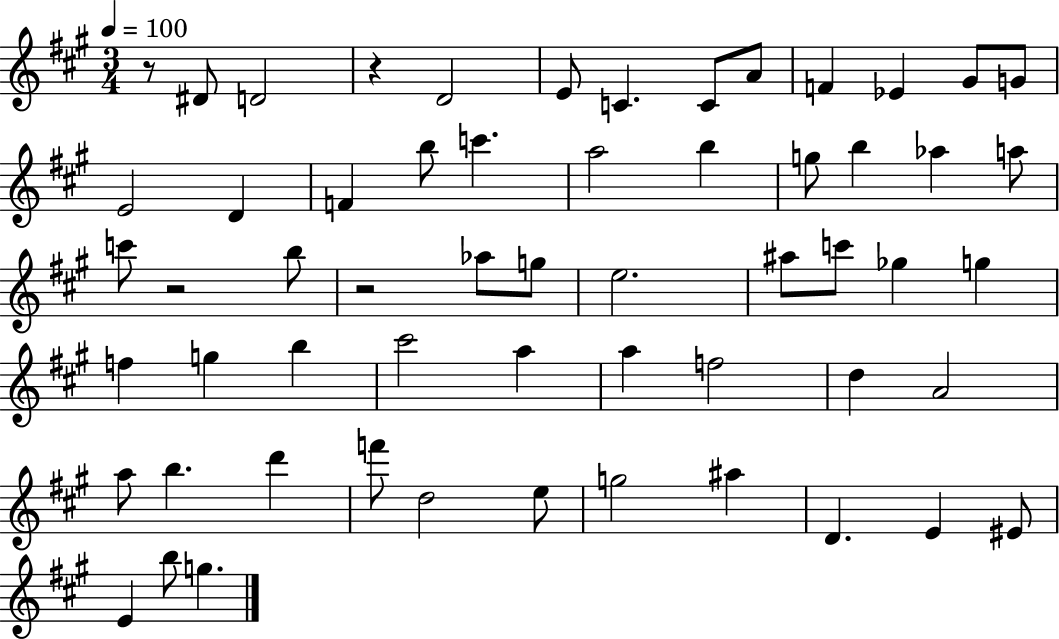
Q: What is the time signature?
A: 3/4